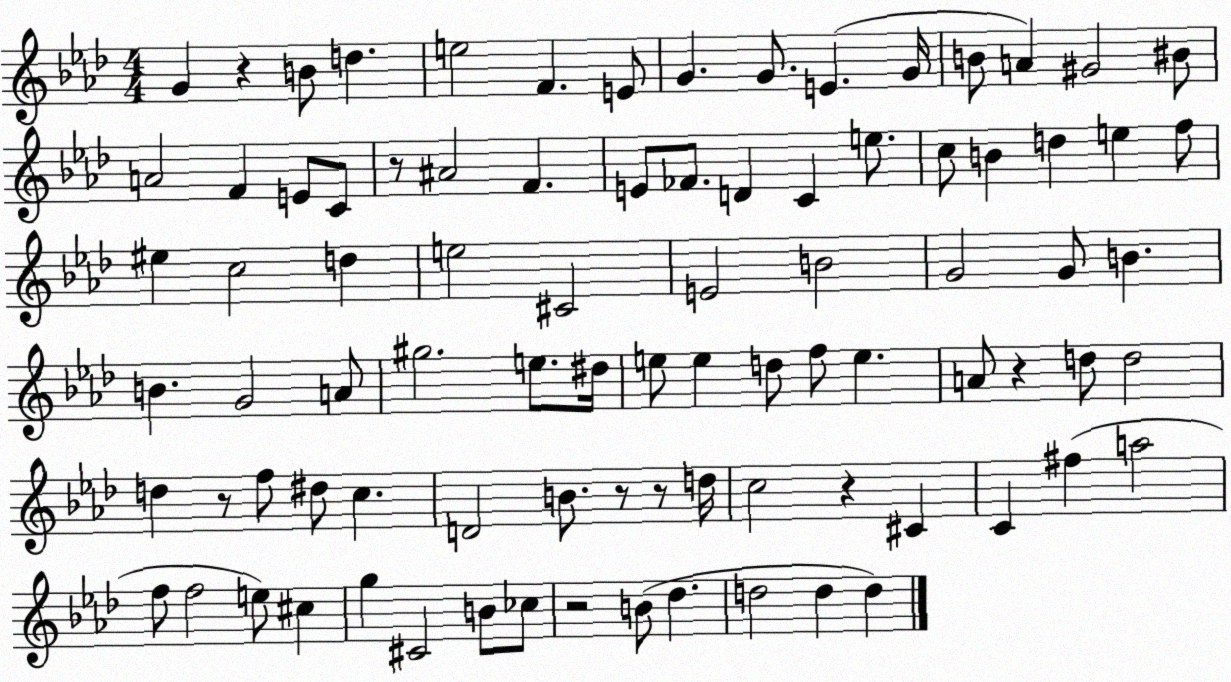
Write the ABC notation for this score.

X:1
T:
M:4/4
L:1/8
K:Ab
G2 z2 =B =d3 | =e4 F3 =E | G3 G3/2 (=E3 G/2 | =B =A2) ^G4 ^B |
=A4 F2 =E C | z ^A4 F3 | =E _F3/2 =D2 C2 =e3/2 | c =B2 =d2 =e2 f |
^e2 c4 =d2 | =e4 ^C4 | =E4 =B4 | G4 G =B3 |
=B3 G4 =A | ^g6 =e3/2 ^d/2 | =e =e2 =d f =e3 | =A z2 =d =d4 |
=d2 z f ^d c3 | =D4 =B3/2 z z =d/2 | c4 z2 ^C2 | C2 (^f2 =a4 |
f f4 =e) ^c2 | g2 ^C4 =B _c | z4 (=B d3 | =d4 =d2 =d2) |]